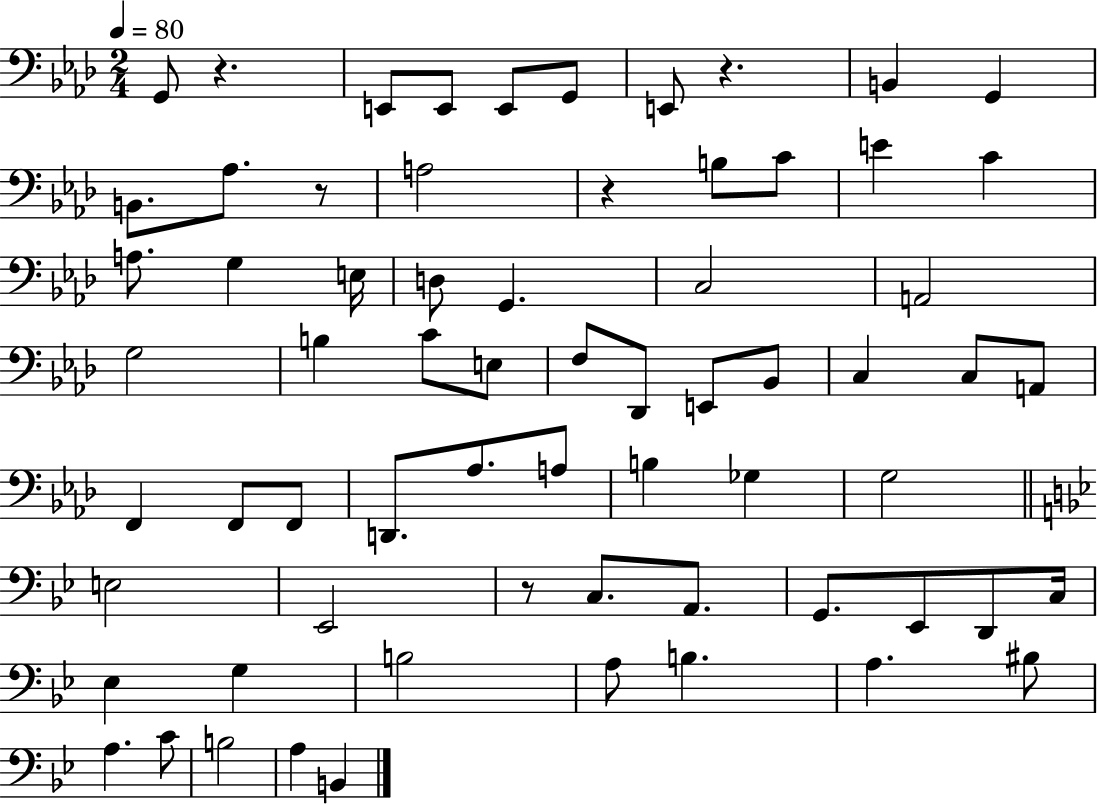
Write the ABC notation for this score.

X:1
T:
M:2/4
L:1/8
Q:1/4=80
K:Ab clef=bass
G,, z3 | =E,, =E,, =E,, G,, | =E,, z3 | =B,,2 G,,2 |
=B,,3/2 A,3/2 z | =A,4 | z2 =B, C | =E2 C2 |
=A,3/2 G,2 =E,/2 | =D, G,,3 | C,4 | =A,,4 |
G,4 | =B,2 C =E, | F, D,, =E,, B,, | C,2 C, =A,, |
F,,2 F,, F,, | =D,,3/2 A,3/2 =A, | =B,2 _G,2 | G,4 ||
K:Gm clef=bass
=E,4 | E,,4 | z C,3/2 A,,3/2 | G,,3/2 E,, D,, C,/2 |
E,2 G,2 | =B,4 | A, =B,3 | A,3 ^B, |
A,3 C | =B,4 | A,2 =B,,2 |]